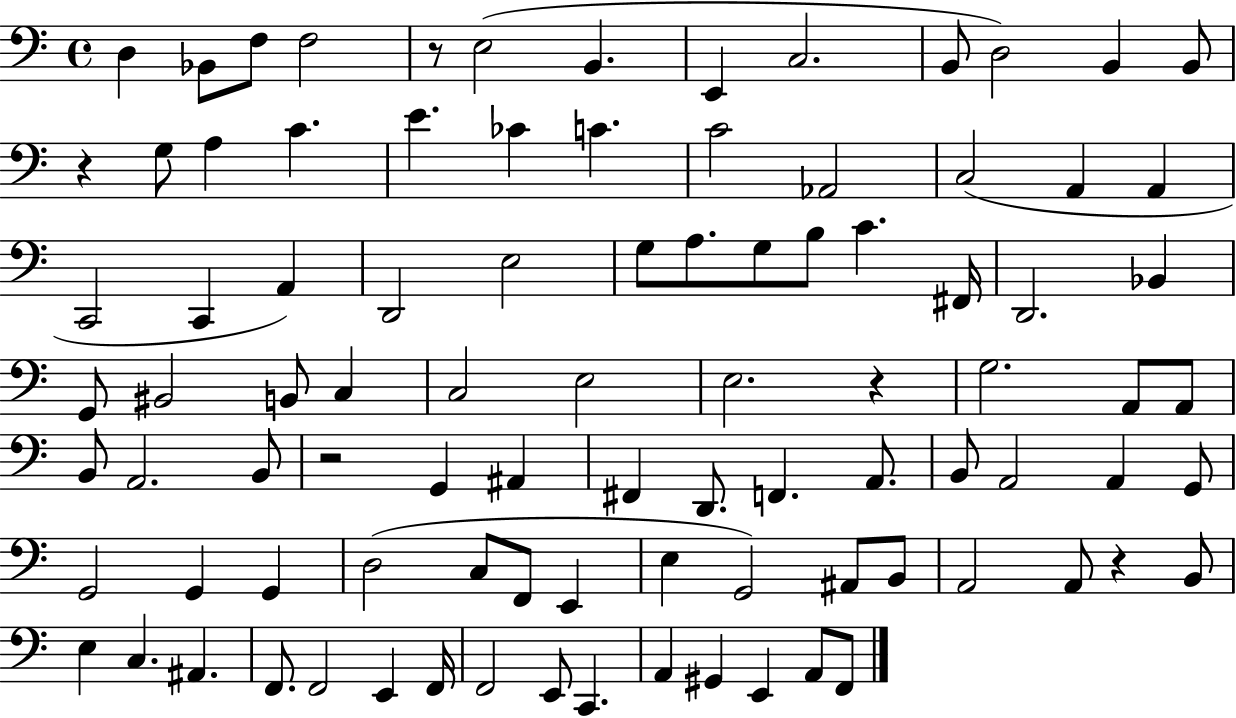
{
  \clef bass
  \time 4/4
  \defaultTimeSignature
  \key c \major
  d4 bes,8 f8 f2 | r8 e2( b,4. | e,4 c2. | b,8 d2) b,4 b,8 | \break r4 g8 a4 c'4. | e'4. ces'4 c'4. | c'2 aes,2 | c2( a,4 a,4 | \break c,2 c,4 a,4) | d,2 e2 | g8 a8. g8 b8 c'4. fis,16 | d,2. bes,4 | \break g,8 bis,2 b,8 c4 | c2 e2 | e2. r4 | g2. a,8 a,8 | \break b,8 a,2. b,8 | r2 g,4 ais,4 | fis,4 d,8. f,4. a,8. | b,8 a,2 a,4 g,8 | \break g,2 g,4 g,4 | d2( c8 f,8 e,4 | e4 g,2) ais,8 b,8 | a,2 a,8 r4 b,8 | \break e4 c4. ais,4. | f,8. f,2 e,4 f,16 | f,2 e,8 c,4. | a,4 gis,4 e,4 a,8 f,8 | \break \bar "|."
}